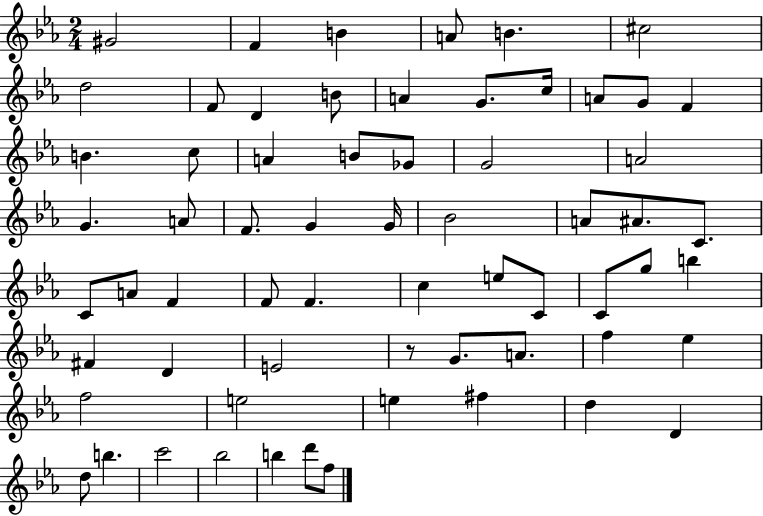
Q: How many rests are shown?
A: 1